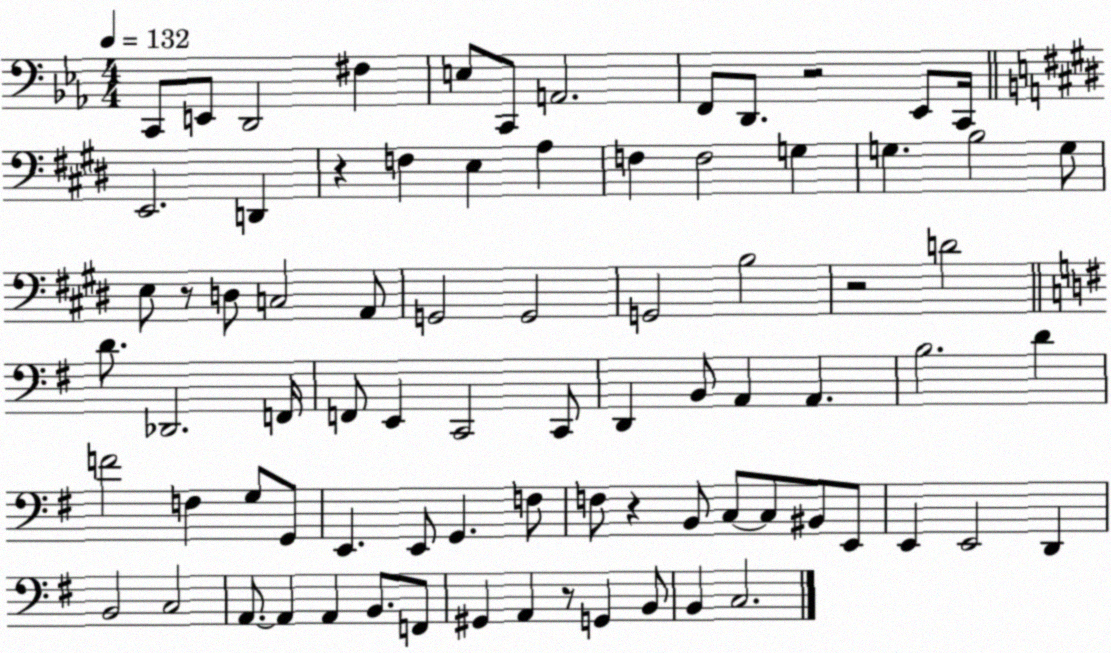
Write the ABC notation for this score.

X:1
T:
M:4/4
L:1/8
Q:1/4=132
K:Eb clef=bass
C,, =E,, D,,4 ^F,2 | =E, C,, =A,,6 | F,, D,,3/2 z4 E,, C,,/2 ||
K:E clef=bass
E,,6 =D,,2 | z2 =F,2 E,2 A,2 | =F,2 =F,4 =G,2 | =G,3 B,4 =G, |
E, z =D, =C,4 A,, | =G,,4 =G,,4 | =G,,4 B,4 | z4 =D4 ||
K:G clef=bass
D3/2 _D,,6 =F,,/2 | =F,, E,,2 C,,4 C,, | D,,2 B,, A,,2 A,,3 | B,6 D2 |
=F4 =F,2 G, G,, | E,,3 E,, G,,3 =F, | =F, z2 B,, C,- C, ^B,, E,, | E,,2 E,,4 D,,2 |
B,,4 C,4 | A,,3/2- A,,2 A,,2 B,,3/2 =F,, | ^G,,2 A,,2 z =G,,2 B,, | B,,2 C,6 |]